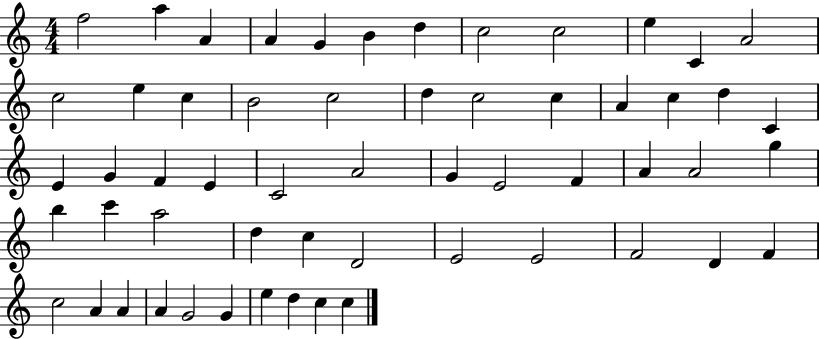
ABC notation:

X:1
T:
M:4/4
L:1/8
K:C
f4 a2 A2 | A2 G2 B2 d2 | c4 c4 | e2 C2 A4 |
c4 e2 c2 | B4 c4 | d2 c4 c2 | A2 c2 d2 C2 |
E2 G2 F2 E2 | C4 A4 | G2 E4 F2 | A2 A4 g2 |
b2 c'2 a4 | d2 c2 D4 | E4 E4 | F4 D2 F2 |
c4 A2 A2 | A2 G4 G2 | e2 d2 c2 c2 |]